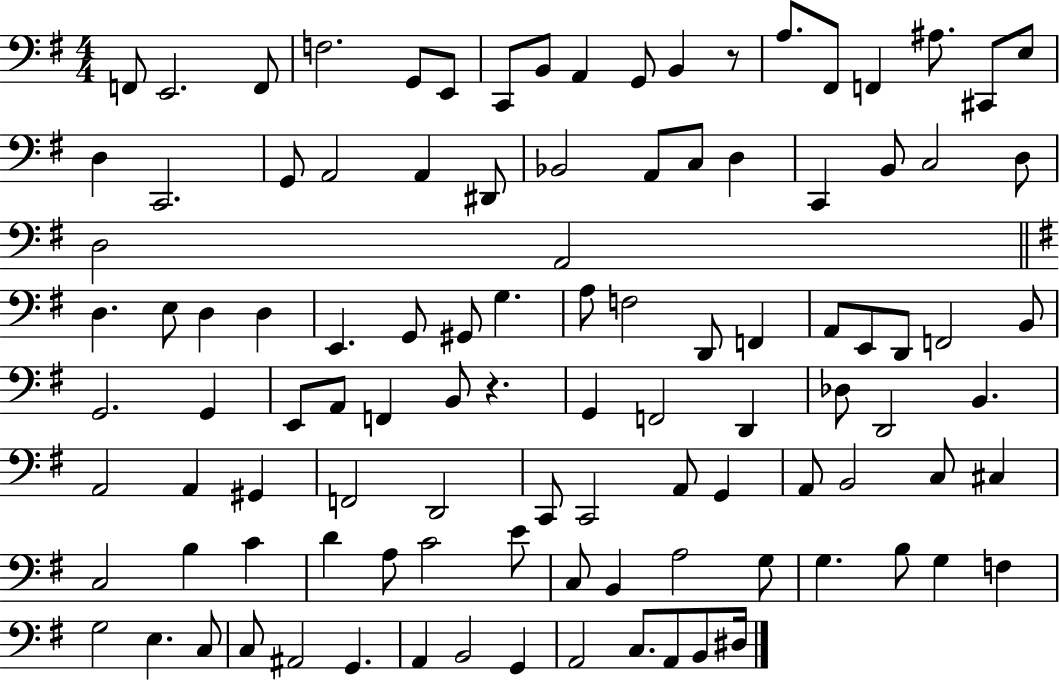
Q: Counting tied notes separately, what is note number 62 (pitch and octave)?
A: B2